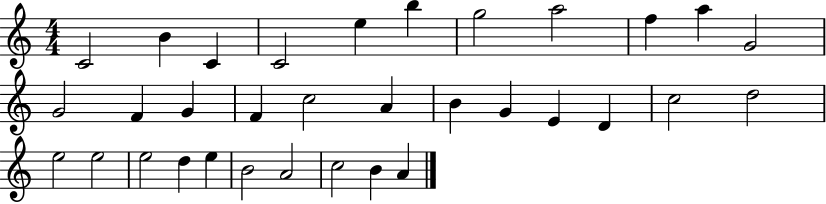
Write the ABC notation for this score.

X:1
T:
M:4/4
L:1/8
K:C
C4 B2 C2 | C4 e2 b2 | g4 a4 | f2 a2 G4 |
G4 F2 G2 | F2 c4 A2 | B2 G2 E2 D2 | c4 d4 |
e4 e4 | e4 d2 e2 | B4 A4 | c4 B2 A2 |]